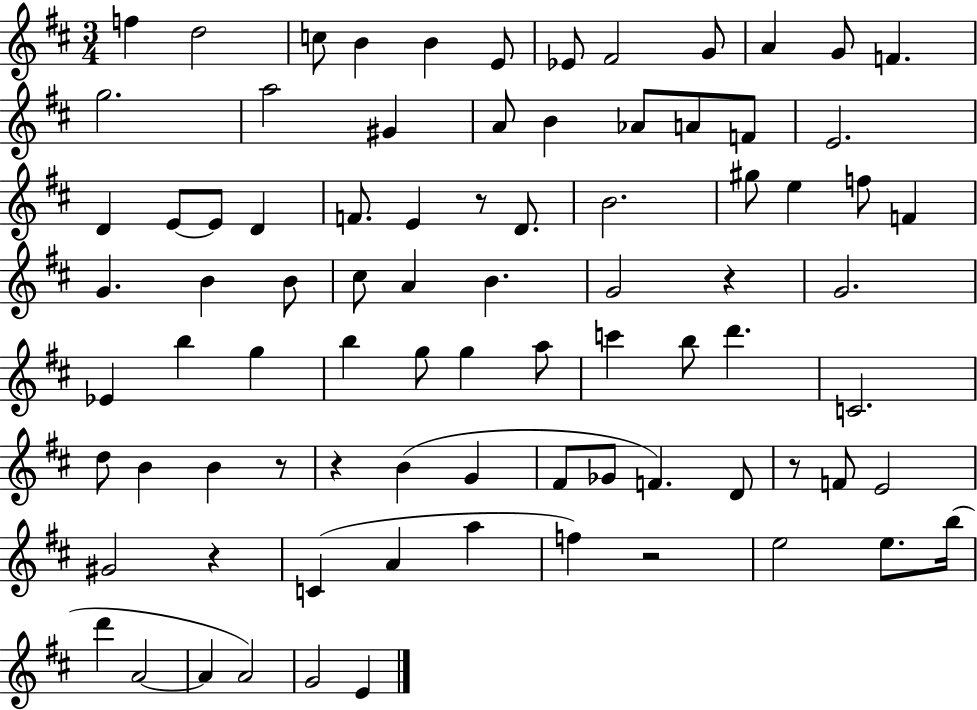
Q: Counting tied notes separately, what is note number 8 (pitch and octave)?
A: F#4